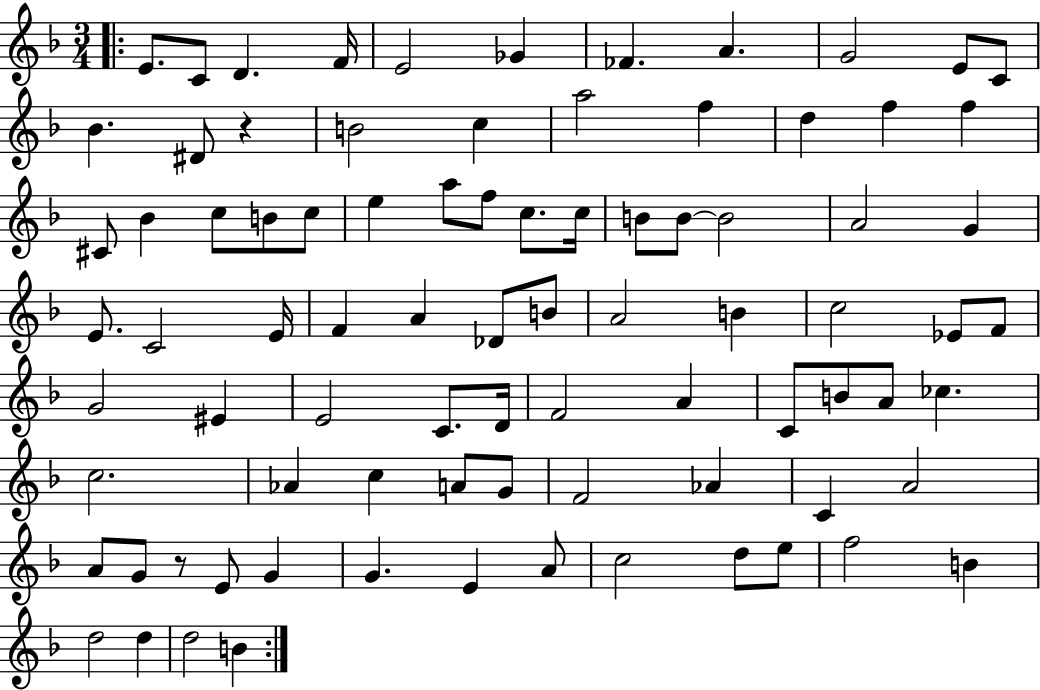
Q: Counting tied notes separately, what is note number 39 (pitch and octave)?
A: F4